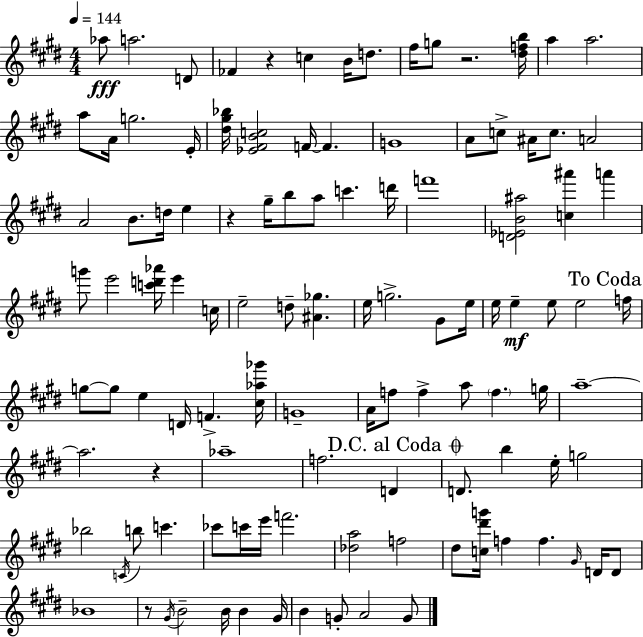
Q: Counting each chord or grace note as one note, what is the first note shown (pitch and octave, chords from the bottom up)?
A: Ab5